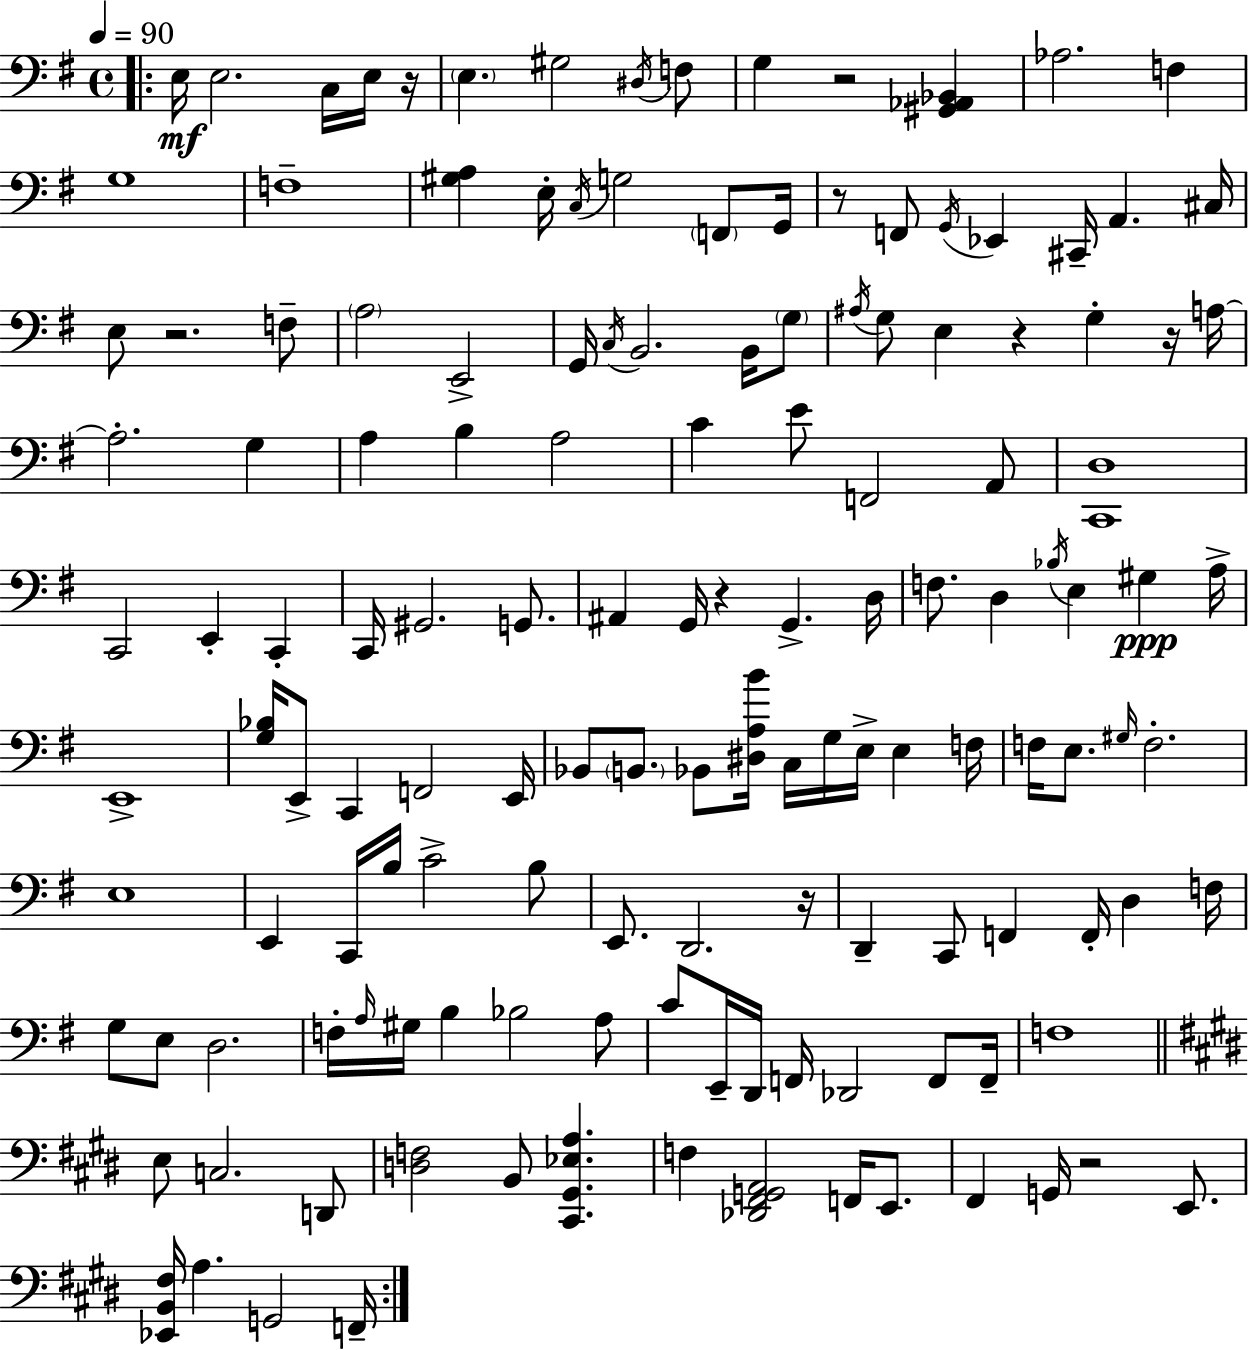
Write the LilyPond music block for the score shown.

{
  \clef bass
  \time 4/4
  \defaultTimeSignature
  \key g \major
  \tempo 4 = 90
  \repeat volta 2 { \bar ".|:" e16\mf e2. c16 e16 r16 | \parenthesize e4. gis2 \acciaccatura { dis16 } f8 | g4 r2 <gis, aes, bes,>4 | aes2. f4 | \break g1 | f1-- | <gis a>4 e16-. \acciaccatura { c16 } g2 \parenthesize f,8 g,16 | r8 f,8 \acciaccatura { g,16 } ees,4 cis,16-- a,4. cis16 | \break e8 r2. f8-- | \parenthesize a2 e,2-> | g,16 \acciaccatura { c16 } b,2. b,16 \parenthesize g8 | \acciaccatura { ais16 } g8 e4 r4 g4-. r16 a16~ | \break a2.-. g4 | a4 b4 a2 | c'4 e'8 f,2 a,8 | <c, d>1 | \break c,2 e,4-. c,4-. | c,16 gis,2. g,8. | ais,4 g,16 r4 g,4.-> d16 | f8. d4 \acciaccatura { bes16 } e4 gis4\ppp a16-> | \break e,1-> | <g bes>16 e,8-> c,4 f,2 e,16 | bes,8 \parenthesize b,8. bes,8 <dis a b'>16 c16 g16 e16-> e4 f16 | f16 e8. \grace { gis16 } f2.-. | \break e1 | e,4 c,16 b16 c'2-> b8 | e,8. d,2. r16 | d,4-- c,8 f,4 f,16-. d4 f16 | \break g8 e8 d2. | f16-. \grace { a16 } gis16 b4 bes2 a8 | c'8 e,16-- d,16 f,16 des,2 f,8 f,16-- | f1 | \break \bar "||" \break \key e \major e8 c2. d,8 | <d f>2 b,8 <cis, gis, ees a>4. | f4 <des, fis, g, a,>2 f,16 e,8. | fis,4 g,16 r2 e,8. | \break <ees, b, fis>16 a4. g,2 f,16-- | }
}